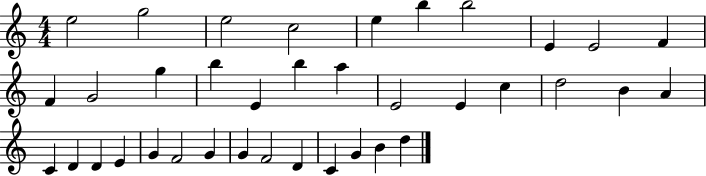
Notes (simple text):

E5/h G5/h E5/h C5/h E5/q B5/q B5/h E4/q E4/h F4/q F4/q G4/h G5/q B5/q E4/q B5/q A5/q E4/h E4/q C5/q D5/h B4/q A4/q C4/q D4/q D4/q E4/q G4/q F4/h G4/q G4/q F4/h D4/q C4/q G4/q B4/q D5/q